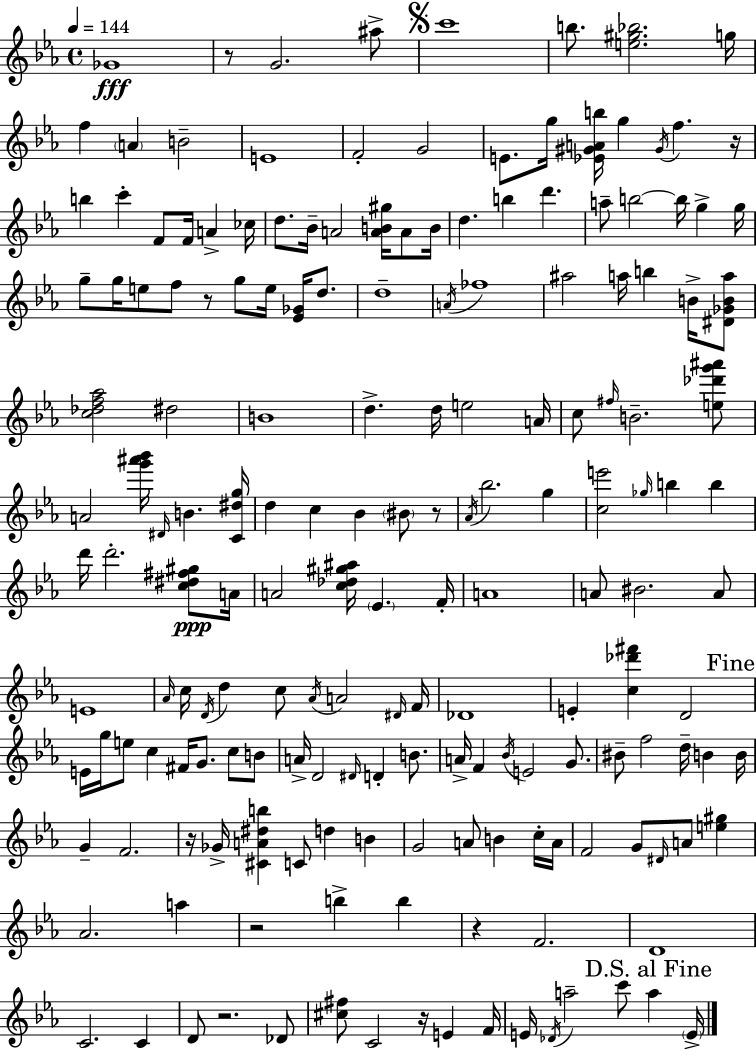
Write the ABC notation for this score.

X:1
T:
M:C
L:1/8
Q:1/4=144
K:Eb
!fff!_G8 | z G6 !accent!^a !segno!| c'8 | =b3/2 [=e^g_b]6 =g/2 |
f2 =A2 !tenuto!=B4 | =E8 | .F4 G4 | =E3/2 g/2 [_E^G=A=b]/2 =g2 {/^G/2} f3 z/2 |
=b2 .c'2 F F/2 !accent!=A2 _c/2 | d3/2 !tenuto!B/2 =A4 [=A=B^g]/2 =A =B/2 | d3 =b2 d'3 | !tenuto!=a =b4- =b/2 !accent!g2 g/2 |
!tenuto!g g/2 =e f z g =e/2 [_E_G]/2 d3/2 | !tenuto!d8 | {/=A/2} _f8 | ^a4 =a/2 =b2 !accent!=B/2 [^D_G=B=a] |
[c_dfa]4 ^d4 | =B8 | !accent!d3 d/2 =e4 =A/2 | c {^f/2} !tenuto!=B6 [=e_d'g'^a'] |
=A4 [g'^a'b']/2 {^D/2} =B3 [C^dg]/2 | d2 c2 B2 ^B z | {/A/2} b6 g2 | [c=e']4 {_g/2} =b2 =b2 |
d'/2 .d'6 !ppp![c^d^f^g] =A/2 | =A4 [c_d^g^a]/2 E3 .F/2 | =A8 | =A ^B6 =A |
=E8 | {A/2} c/2 {/D/2} d2 c {/A/2} =A4 {^D/2} F/2 | _D8 | .=E2 [c_d'^f']2 =D4 "^Fine"|
=E/2 g/2 =e c2 ^F/2 G3/2 c =B | !accent!=A/2 D4 {^D/2} .=D2 =B3/2 | !accent!=A/2 F2 {/B/2} =E4 G3/2 | !tenuto!^B f4 !tenuto!d/2 =B2 =B/2 |
!tenuto!G2 F6 | z/2 !accent!_G/2 [^C=A^d=b]2 =C =d2 =B2 | G4 =A =B2 .c/2 =A/2 | F4 G {^D/2} =A [=e^g]2 |
A6 =a2 | z4 !accent!=b2 =b2 | z2 F6 | D8 |
C6 C2 | D z6 _D | [^c^f] =C4 z/2 =E2 =F/2 | =E/2 {/_D/2} !tenuto!=a4 c' =a2 !accent!=E/2 "^D.S. al Fine"|]